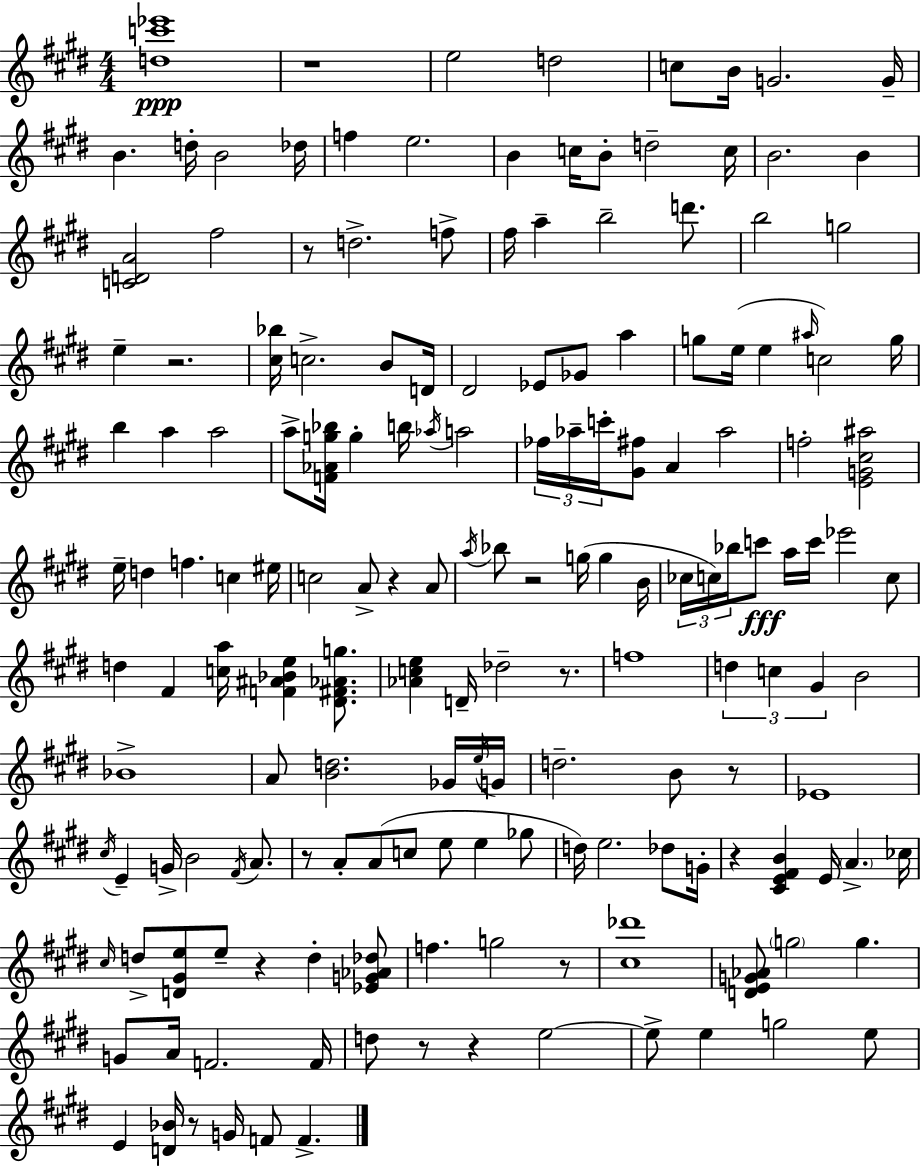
{
  \clef treble
  \numericTimeSignature
  \time 4/4
  \key e \major
  <d'' c''' ees'''>1\ppp | r1 | e''2 d''2 | c''8 b'16 g'2. g'16-- | \break b'4. d''16-. b'2 des''16 | f''4 e''2. | b'4 c''16 b'8-. d''2-- c''16 | b'2. b'4 | \break <c' d' a'>2 fis''2 | r8 d''2.-> f''8-> | fis''16 a''4-- b''2-- d'''8. | b''2 g''2 | \break e''4-- r2. | <cis'' bes''>16 c''2.-> b'8 d'16 | dis'2 ees'8 ges'8 a''4 | g''8 e''16( e''4 \grace { ais''16 }) c''2 g''16 | \break b''4 a''4 a''2 | a''8-> <f' aes' g'' bes''>16 g''4-. b''16 \acciaccatura { aes''16 } a''2 | \tuplet 3/2 { fes''16 aes''16-- c'''16-. } <gis' fis''>8 a'4 aes''2 | f''2-. <e' g' cis'' ais''>2 | \break e''16-- d''4 f''4. c''4 eis''16 | c''2 a'8-> r4 a'8 | \acciaccatura { a''16 } bes''8 r2 g''16( g''4 b'16 | \tuplet 3/2 { ces''16 c''16) bes''16 } c'''8\fff a''16 c'''16 ees'''2 c''8 | \break d''4 fis'4 <c'' a''>16 <f' ais' bes' e''>4 <dis' fis' aes' g''>8. | <aes' c'' e''>4 d'16-- des''2-- r8. | f''1 | \tuplet 3/2 { d''4 c''4 gis'4 } b'2 | \break bes'1-> | a'8 <b' d''>2. ges'16 \acciaccatura { e''16 } g'16 | d''2.-- b'8 r8 | ees'1 | \break \acciaccatura { cis''16 } e'4-- g'16-> b'2 \acciaccatura { fis'16 } a'8. | r8 a'8-. a'8( c''8 e''8 e''4 ges''8 | d''16) e''2. des''8 g'16-. | r4 <cis' e' fis' b'>4 e'16 \parenthesize a'4.-> ces''16 | \break \grace { cis''16 } d''8-> <d' gis' e''>8 e''8-- r4 d''4-. <ees' g' aes' des''>8 | f''4. g''2 r8 | <cis'' des'''>1 | <d' e' g' aes'>8 \parenthesize g''2 g''4. | \break g'8 a'16 f'2. f'16 | d''8 r8 r4 e''2~ | e''8-> e''4 g''2 e''8 | e'4 <d' bes'>16 r8 g'16 f'8 f'4.-> | \break \bar "|."
}